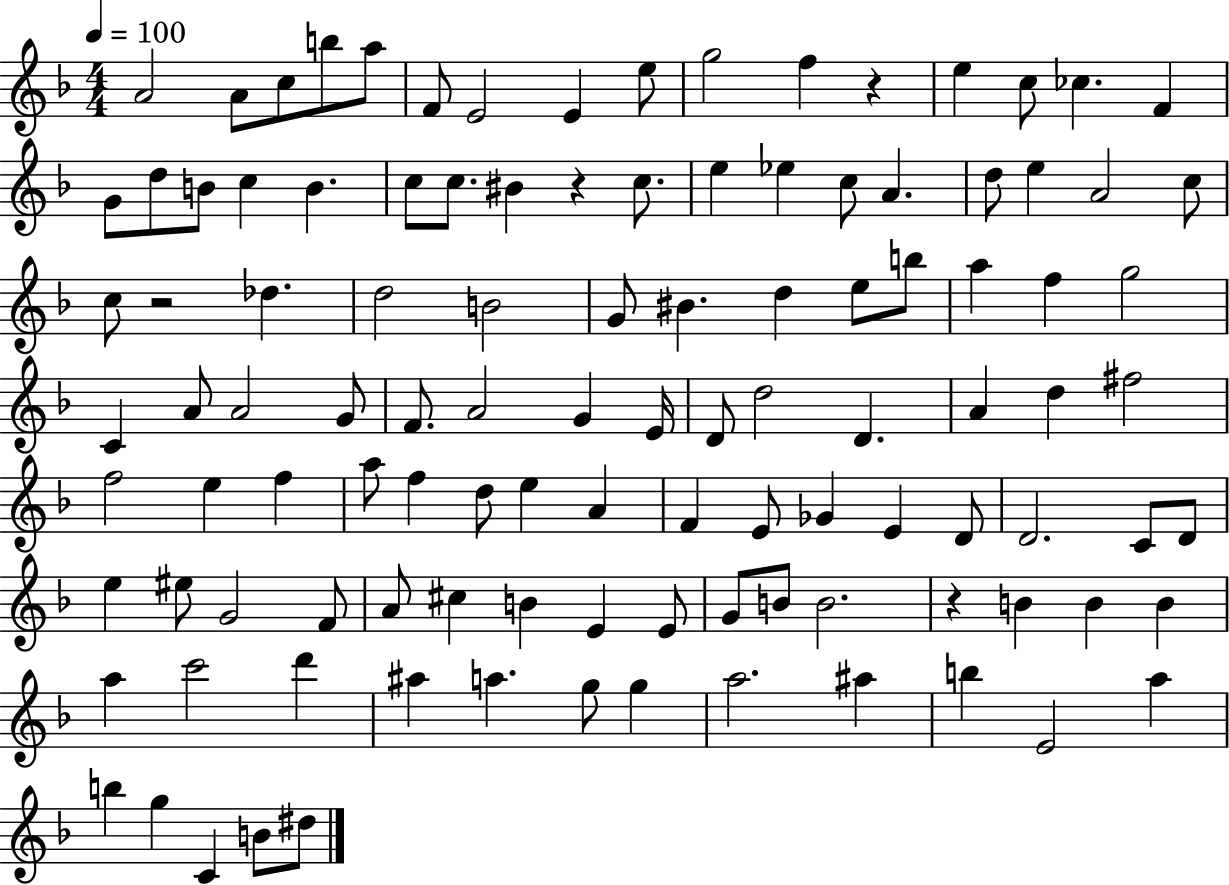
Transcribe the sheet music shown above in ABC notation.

X:1
T:
M:4/4
L:1/8
Q:1/4=100
K:F
A4 A c =b a | F E4 E2 e | g4 f2 z2 | e2 c _c3 F2 |
G d =B c2 =B3 | c c3/2 ^B2 z2 c3/2 | e2 _e2 c A3 | d e2 A4 c |
c z4 _d3 | d4 =B4 | G ^B3 d2 e =b | a2 f2 g4 |
C2 A A4 G | F3/2 A4 G2 E/2 | D d4 D3 | A2 d2 ^f4 |
f4 e2 f2 | a f2 d e2 A2 | F2 E _G2 E2 D | D6 C D |
e2 ^e G4 F | A ^c2 =B2 E2 E | G =B =B6 | z2 =B2 =B2 =B2 |
a2 c'4 d'2 | ^a2 =a3 g g2 | a6 ^a2 | =b2 E4 a2 |
=b2 g2 C2 =B ^d |]